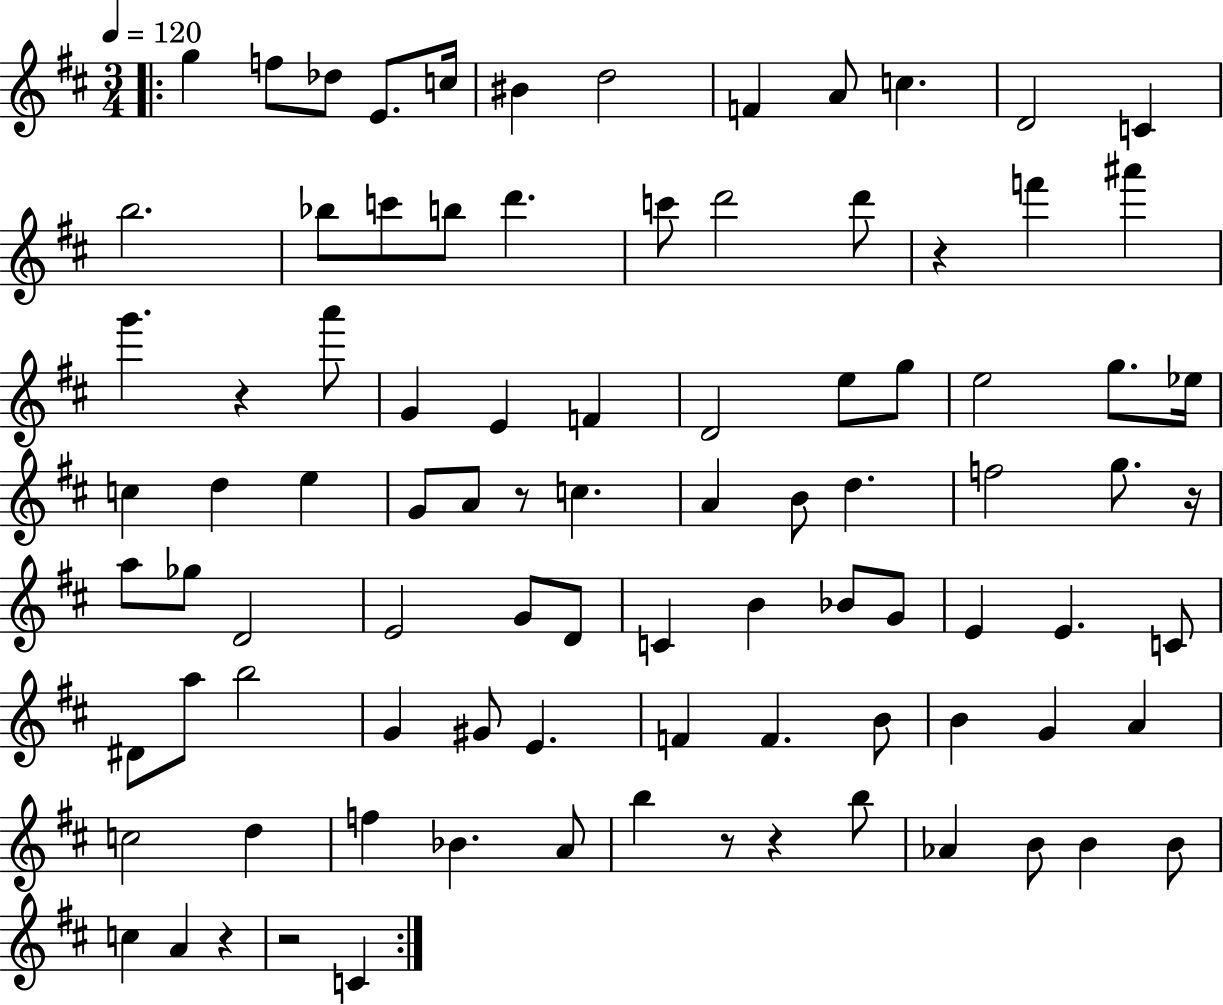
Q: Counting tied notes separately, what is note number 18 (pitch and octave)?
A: C6